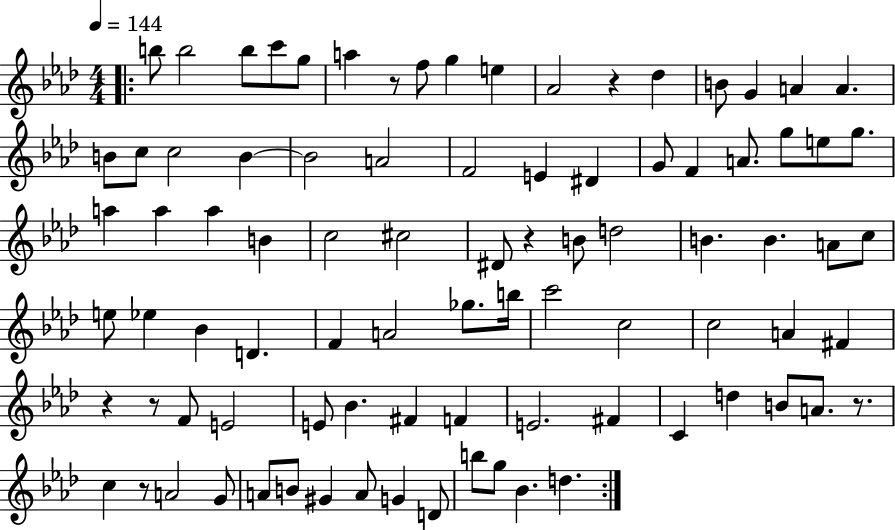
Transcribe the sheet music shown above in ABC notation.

X:1
T:
M:4/4
L:1/8
Q:1/4=144
K:Ab
|: =b =b4 =b c' g | =a2 z f g2 =e2 | A4 z2 d2 | =B G2 =A2 =A3 |
=B c c4 =B2- | =B4 =A4 | F4 =E2 ^D2 | G F2 =A3/2 g =e g3/2 |
=a2 =a2 =a2 =B2 | c4 ^c4 | ^D z2 =B =d4 | =B3 =B3 =A c |
=e _e2 B2 =D3 | F2 =A4 _g3/2 =b/2 | c'4 c4 | c4 =A2 ^F2 |
z2 z F =E4 | =E B3 ^F2 =F2 | =E6 ^F2 | C2 =d2 =B =A3/2 z3/2 |
c2 z =A4 G | =A =B ^G2 =A =G2 =D | =b g _B3 =d3 :|